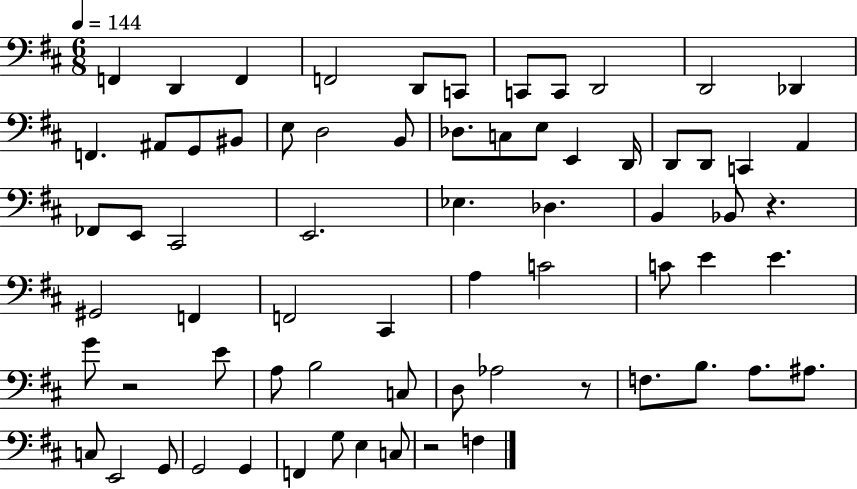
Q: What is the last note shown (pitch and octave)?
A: F3